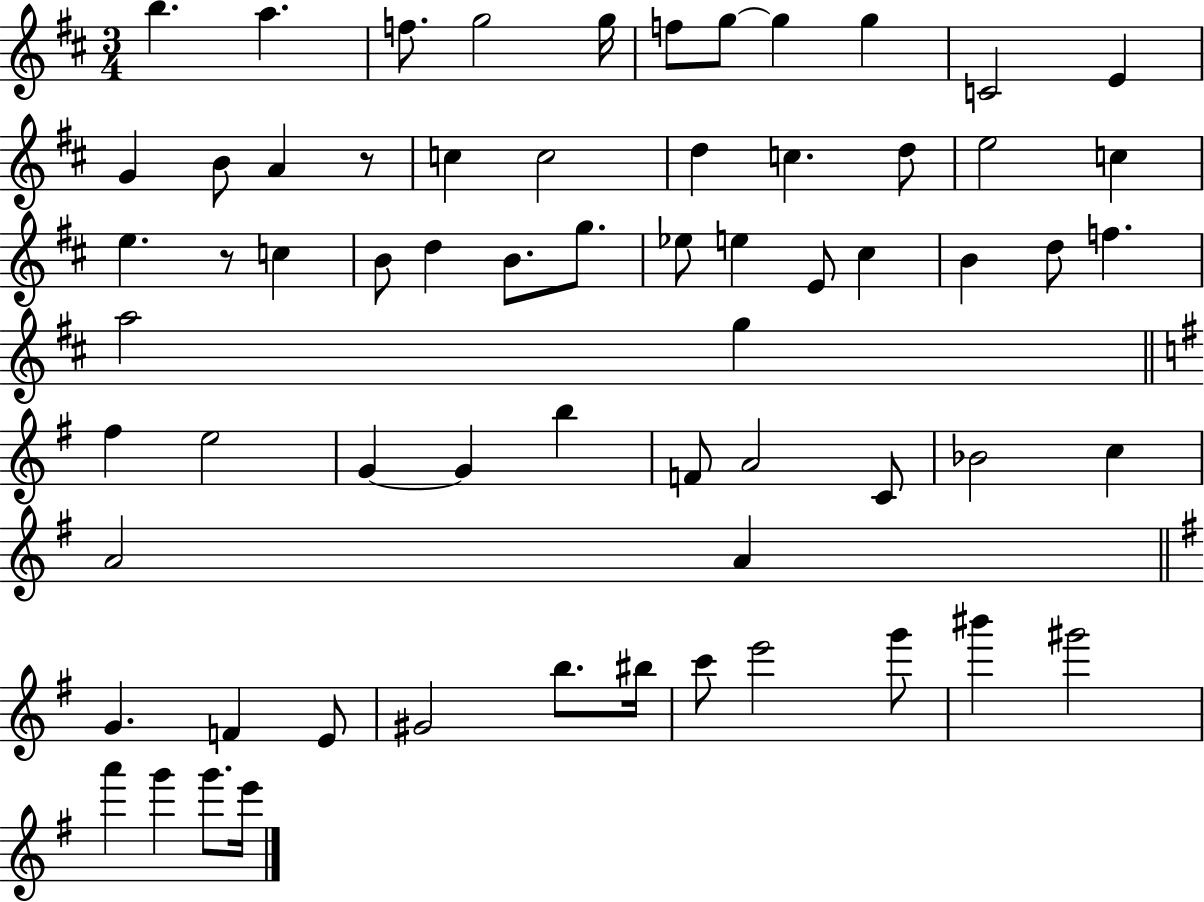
X:1
T:
M:3/4
L:1/8
K:D
b3 a3 | =f3/2 g4 g/2 | =f g- g2 g2 | =C4 E2 |
G2 B A2 z | =c2 =c4 | d2 =c3 d | e4 =c2 |
e3 z =c2 | B d2 B3/2 g3/2 | _e =e2 =E c2 | B2 d =f3 |
a4 g2 ||
K:G
f2 e4 | G2- G2 b2 | =F A4 C | _B4 c2 |
A4 A2 ||
K:G
G3 =F2 E | ^G4 b3/2 ^b/2 | c' e'4 g' | ^b'2 ^g'4 |
a'2 g'2 g'3/2 e'/2 |]